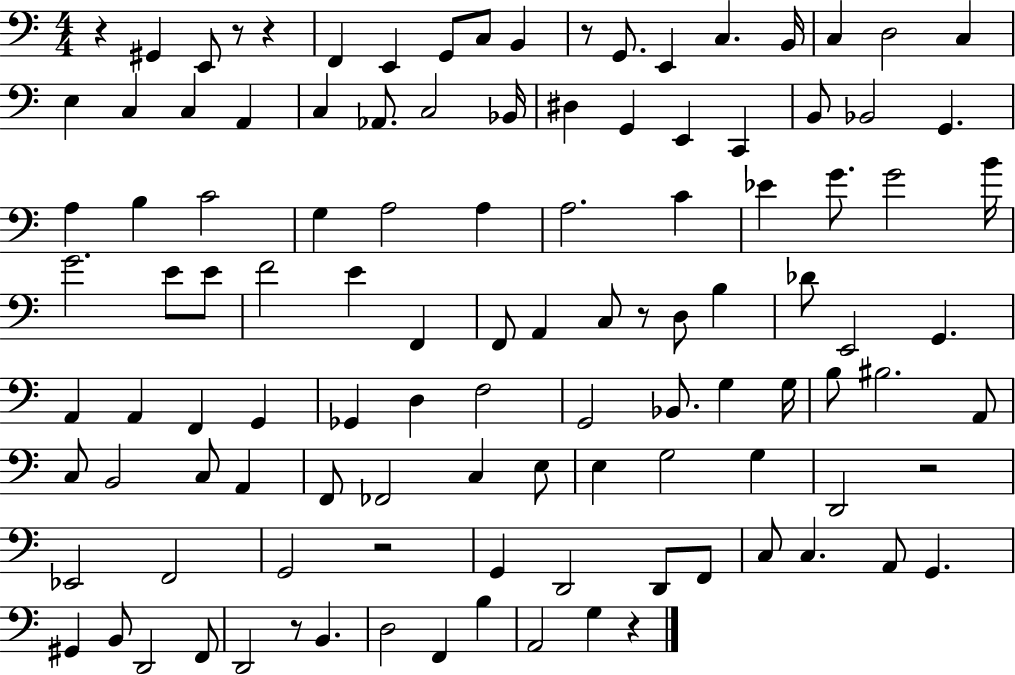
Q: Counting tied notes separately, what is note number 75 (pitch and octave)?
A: Fb2